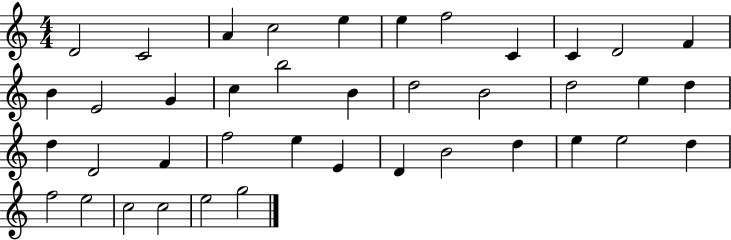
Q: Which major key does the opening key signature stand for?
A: C major